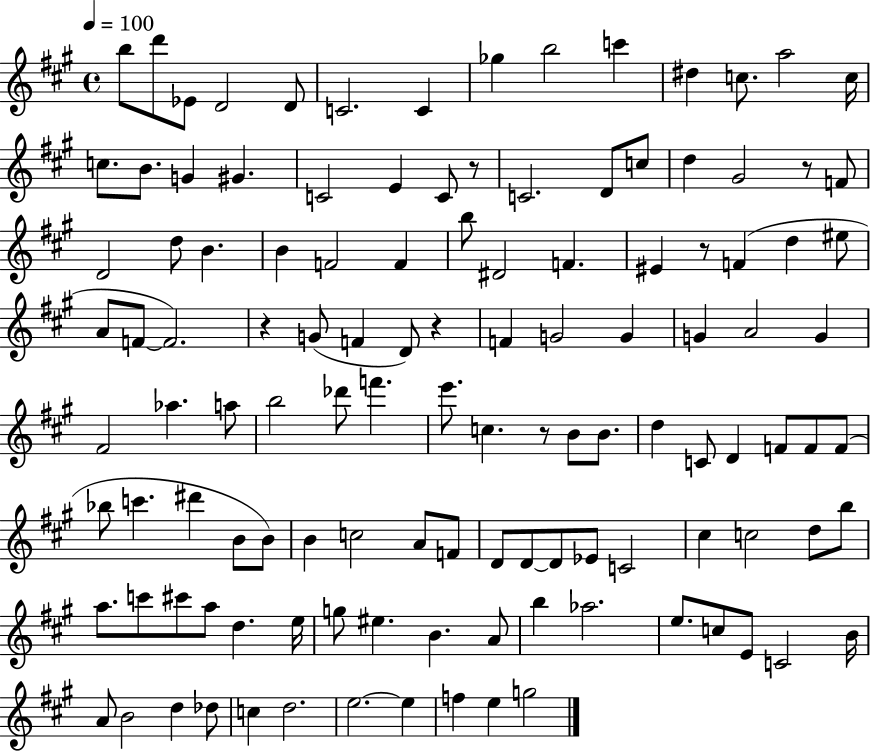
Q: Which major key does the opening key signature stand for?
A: A major